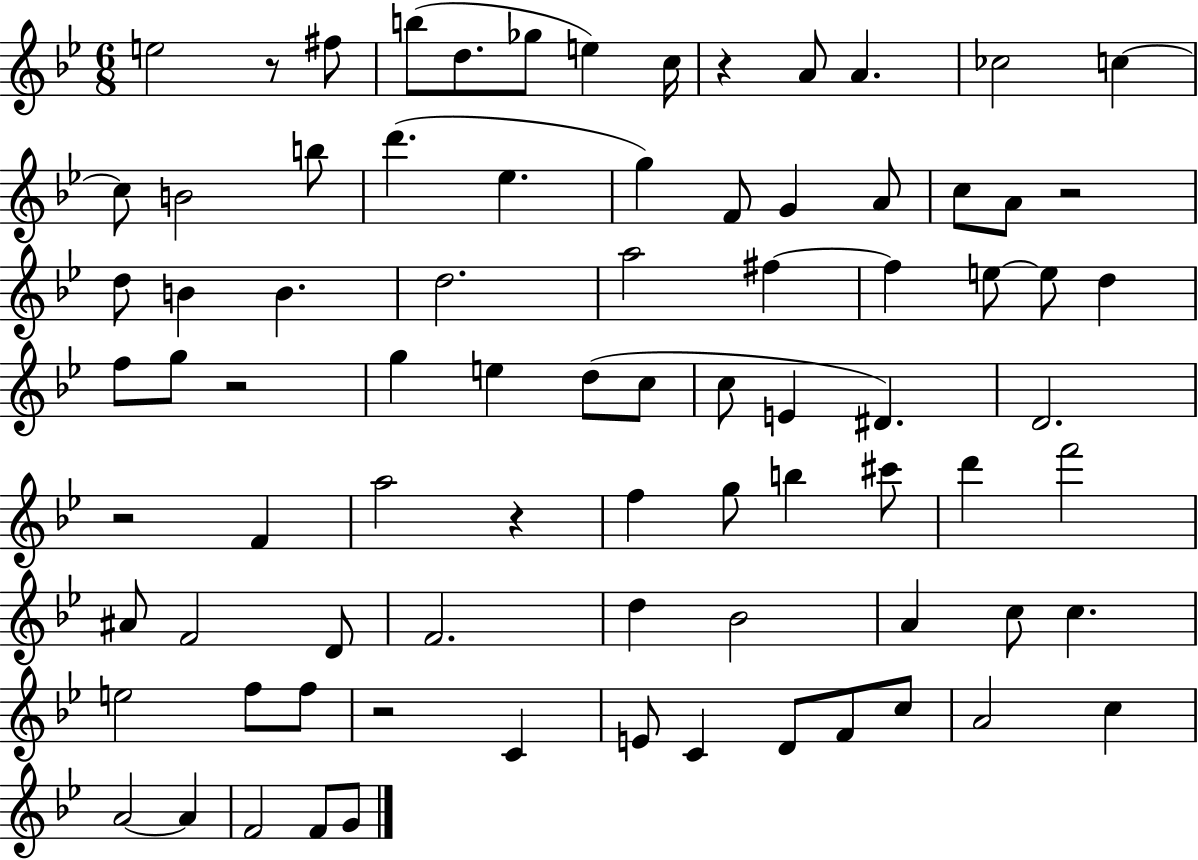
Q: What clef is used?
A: treble